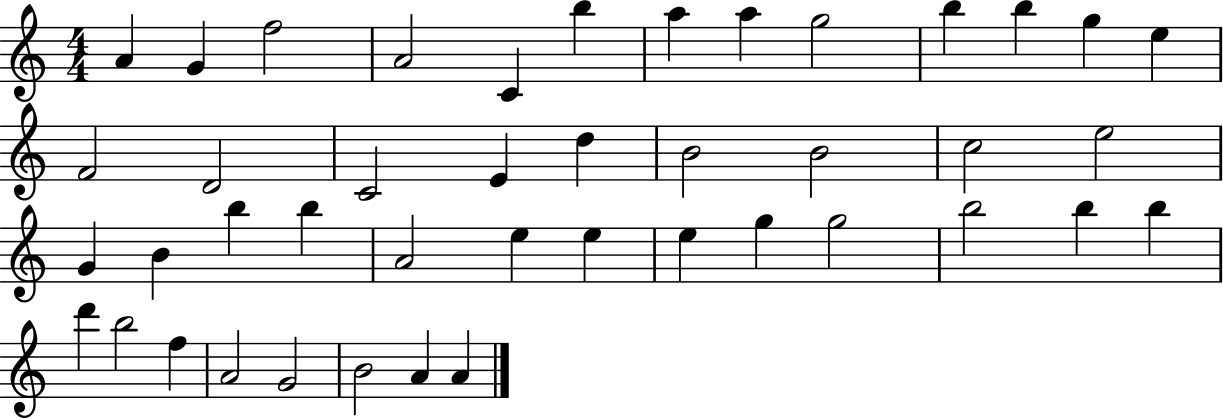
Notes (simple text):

A4/q G4/q F5/h A4/h C4/q B5/q A5/q A5/q G5/h B5/q B5/q G5/q E5/q F4/h D4/h C4/h E4/q D5/q B4/h B4/h C5/h E5/h G4/q B4/q B5/q B5/q A4/h E5/q E5/q E5/q G5/q G5/h B5/h B5/q B5/q D6/q B5/h F5/q A4/h G4/h B4/h A4/q A4/q